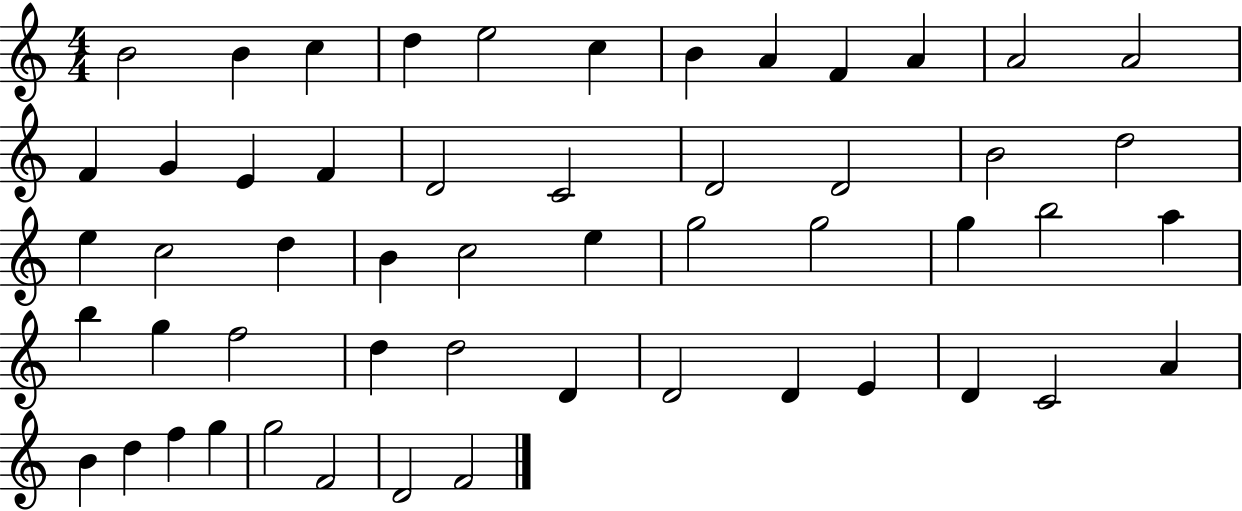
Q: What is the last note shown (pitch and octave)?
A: F4